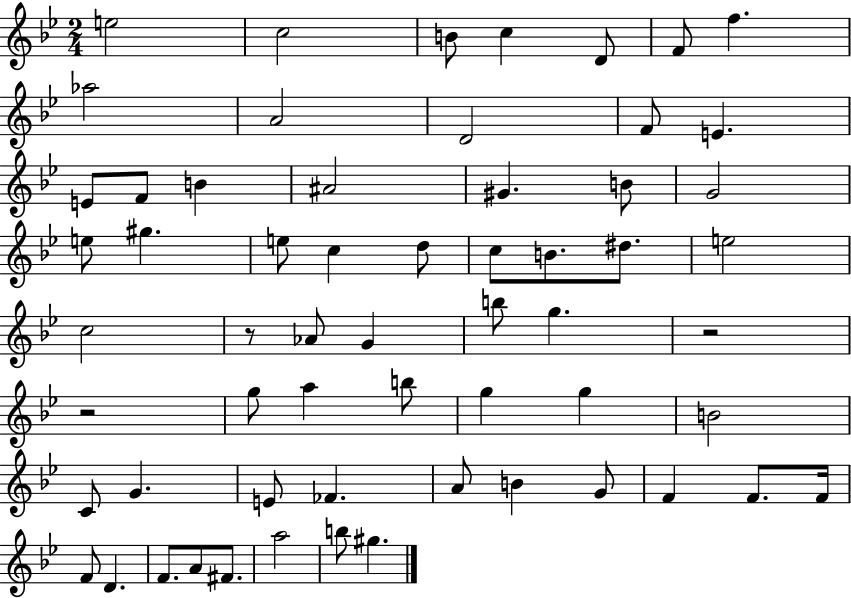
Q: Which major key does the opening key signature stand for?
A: Bb major